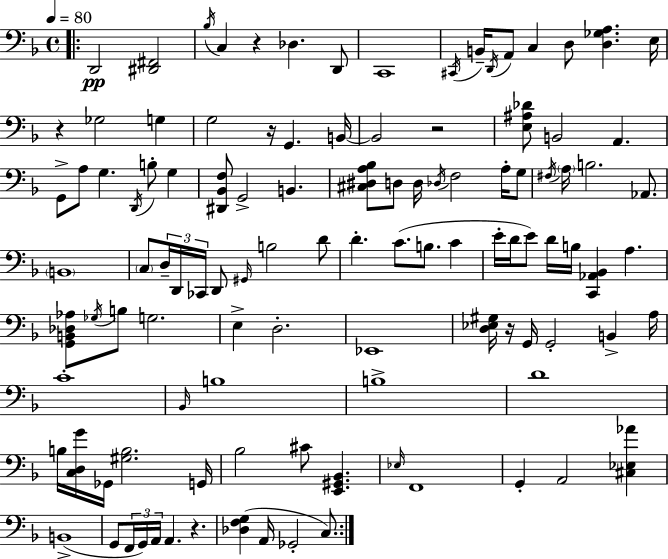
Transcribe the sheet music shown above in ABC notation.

X:1
T:
M:C
L:1/8
Q:1/4=80
K:F clef=bass
|: !pp!D,,4 [^D,,^F,,]4 | {/B,/2} C,2 z2 _D,3 =D,, | C,,8 | {/^C,,/2} !tenuto!=B,,/2 {/D,,/2} A,, =C,2 D, [D,_G,A,]3 E,/2 |
z2 _G,4 =G,2 | G,4 z/2 G,,3 =B,,/2- | =B,,4 z4 | [E,^A,_D] =B,,4 =A,,3 |
!accent!G,, A, G,3 {/D,,/2} .=B, G,2 | [^D,,B,,F,] !accent!G,,4 =B,,3 | [^C,^D,A,B,] =D, =D,/2 {/_D,/2} F,4 .A,/2 G, | {/^F,/2} A,/2 =B,6 _A,,3/2 |
=B,,8 | C, (3!tenuto!D,/2 D,,/2 _C,,/2 D,, {^G,,/2} =B,4 D | .D3 (C3/2 =B,3/2 C2 | .E/2 D/2 E) D/2 =B,/2 [C,,_A,,_B,,]2 =A,3 |
[G,,=B,,_D,_A,] {/_G,/2} =B, =G,6 | !accent!E,2 .D,6 | _E,,8 | [D,_E,^G,]/2 z/2 =G,,/2 .=G,,4 !accent!=B,,2 A,/2 |
.C8 | {B,,/2} =B,8 | !accent!=B,8 | D8 |
=B,/2 [C,D,G]/2 _G,,/2 [^G,=B,]6 =G,,/2 | B,4 ^C [E,,^G,,B,,]3 | {_E,/2} F,,8 | .G,,2 A,,4 [^C,_E,_A]2 |
(!accent!=B,,8 | G,, (3F,,/2 G,,/2) A,,/2 A,,3 z3 | ([_D,F,G,]2 A,,/2 ._G,,4 C,3/2) :|